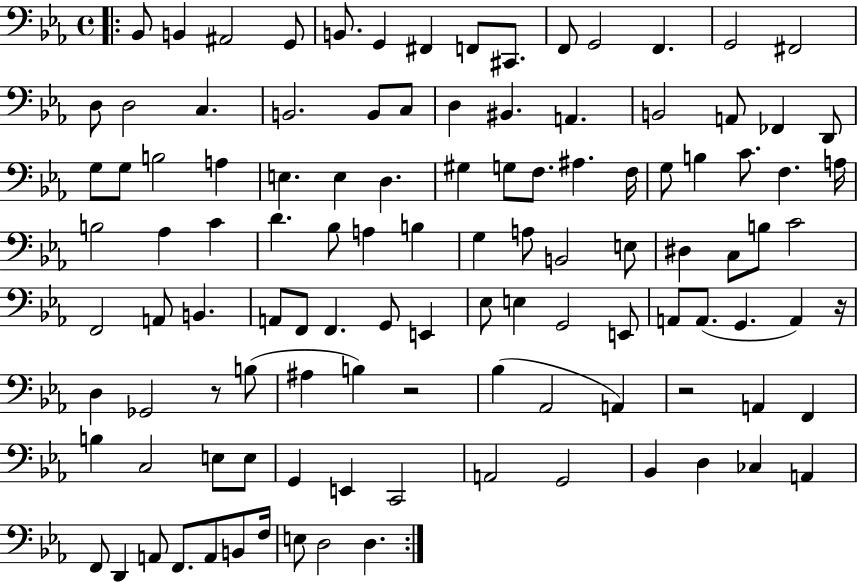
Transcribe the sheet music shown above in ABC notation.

X:1
T:
M:C
L:1/8
K:Eb clef=bass
|: B,, =B,,2 ^A,,4 G,, | =B,,3/2 G,,2 ^F,,2 =F,, ^C,,3/2 | F,, G,,4 F,,3 | G,,4 ^F,,4 |
D, D,4 C,3 | =B,,6 =B,, C, | D,2 ^B,,3 =A,,3 | =B,,4 =A,, _F,,2 D,, |
G, G, =B,4 =A,2 | =E,3 =E,2 D,3 | ^G,2 =G, F,3/2 ^A,3 F,/2 | G, =B,2 C3/2 F,3 =A,/2 |
=B,4 A,2 C2 | D3 B, =A,2 =B,2 | G,2 =A, =B,,4 =E, | ^D,2 C, =B, C4 |
F,,4 =A,, =B,,3 | =A,, F,, F,,3 G,, =E,,2 | E, =E,2 G,,4 =E,, | =A,, (=A,,3/2 G,,3 =A,,2) z/2 |
D,2 _G,,4 z (=B, | ^A,2 =B,2) z4 | (B,2 A,,4 =A,,2) | z4 =A,,2 F,,2 |
=B,2 C,4 =E, =E, | G,,2 =E,,2 C,,4 | =A,,4 G,,4 | B,,2 D,2 _C,2 =A,,2 |
F,, D,,2 =A,, F,,3/2 =A,, =B,, F,/2 | =E, D,4 D,3 :|